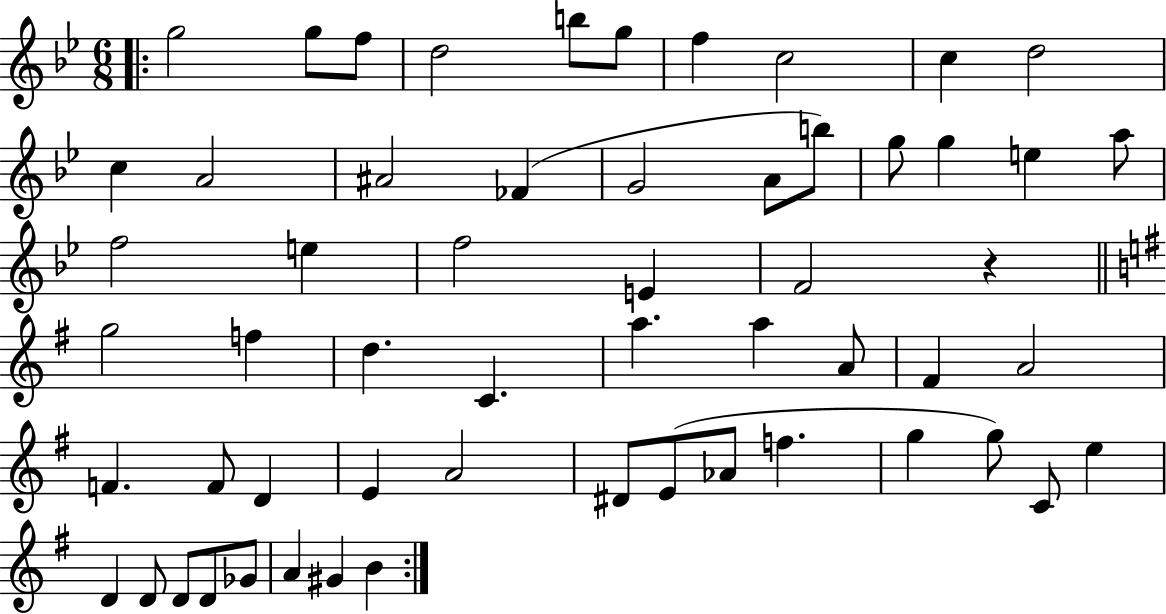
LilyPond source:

{
  \clef treble
  \numericTimeSignature
  \time 6/8
  \key bes \major
  \repeat volta 2 { \bar ".|:" g''2 g''8 f''8 | d''2 b''8 g''8 | f''4 c''2 | c''4 d''2 | \break c''4 a'2 | ais'2 fes'4( | g'2 a'8 b''8) | g''8 g''4 e''4 a''8 | \break f''2 e''4 | f''2 e'4 | f'2 r4 | \bar "||" \break \key e \minor g''2 f''4 | d''4. c'4. | a''4. a''4 a'8 | fis'4 a'2 | \break f'4. f'8 d'4 | e'4 a'2 | dis'8 e'8( aes'8 f''4. | g''4 g''8) c'8 e''4 | \break d'4 d'8 d'8 d'8 ges'8 | a'4 gis'4 b'4 | }
}